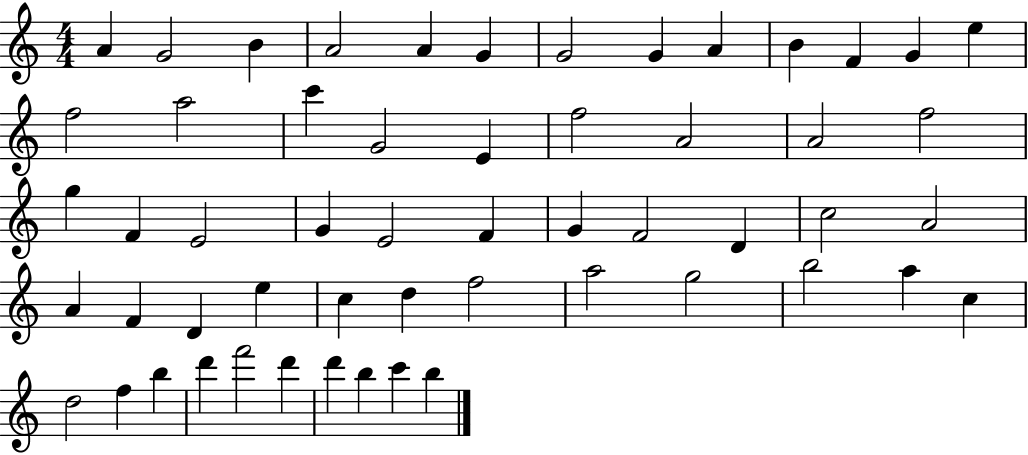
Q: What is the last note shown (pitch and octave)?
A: B5